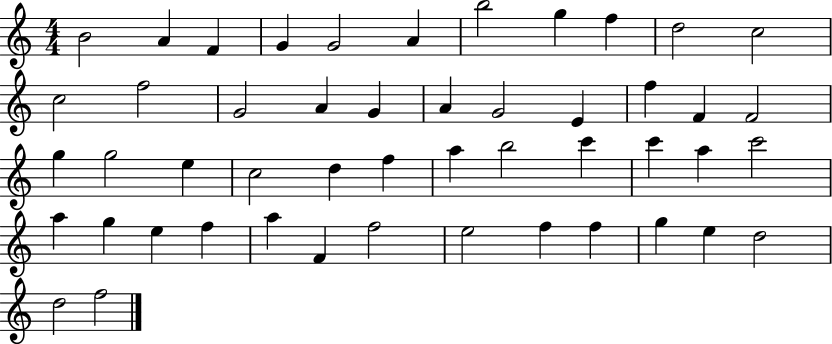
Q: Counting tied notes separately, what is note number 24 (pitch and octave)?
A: G5